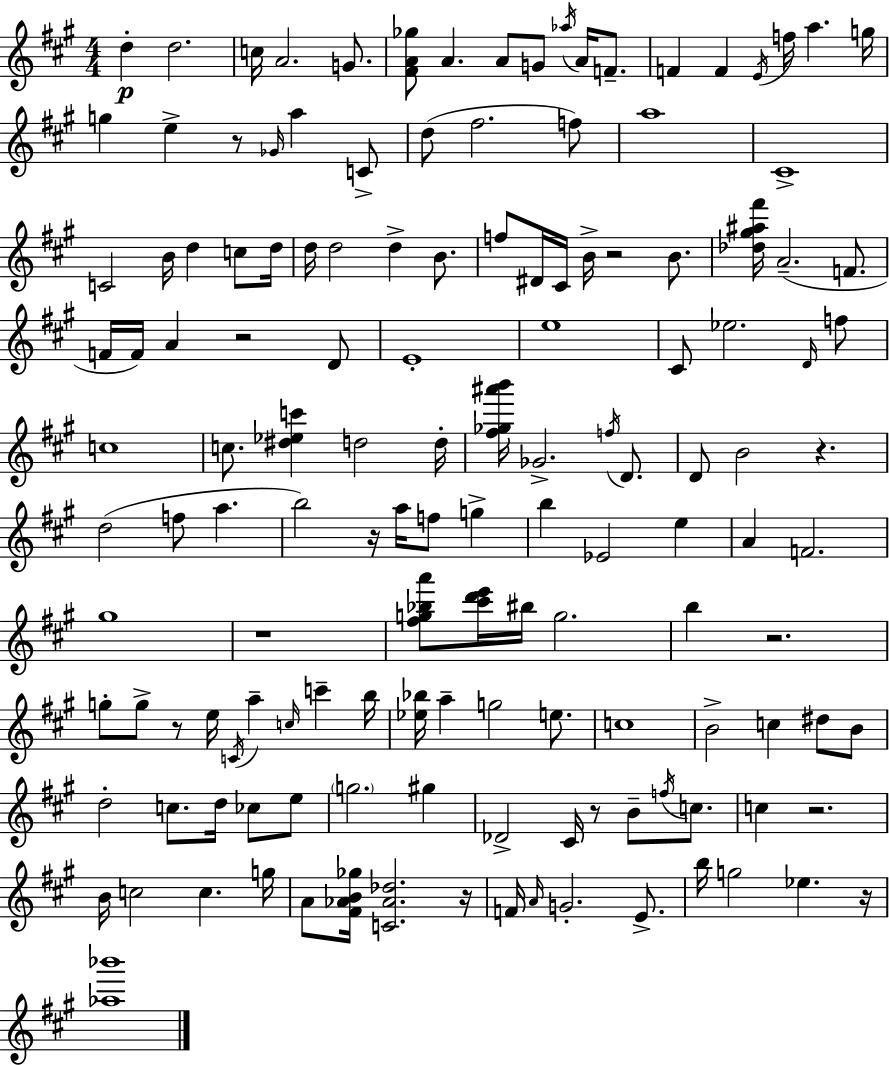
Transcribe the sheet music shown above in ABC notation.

X:1
T:
M:4/4
L:1/8
K:A
!p!.d2 d6 | =c/2 A6 =G3/2 | [FA_g] A3 A =G {/_a/2} =A/2 !tenuto!=F3/2 | =F2 =F2 {/E/2} =f/2 a3 =g/2 |
=g2 !accent!e2 z {_G/2} a2 !accent!=C | (d f6 =f) | a8 | !accent!C8 |
=C4 B/2 d2 =c d/2 | d/2 d4 !accent!d2 B3/2 | =f ^D/2 C/2 !accent!B/2 z4 B3/2 | [_dg^af']/2 (!tenuto!=A6 =F3/2 |
=F/2 =F/2) A2 z4 D | .E8 | e8 | C _e6 {D/2} =f |
=c8 | =c3/2 [^d_e=c']2 =d4 .=d/2 | [f_g^a'b']/2 !accent!_G6 {/=f/2} D3/2 | D B4 z3 |
(d4 =f a3 | b4) z/2 a/2 =f !accent!=g2 | b2 _E4 =e2 | A2 =F6 |
g8 | z8 | [f=g_ba'] [c'd'e']/2 ^b/2 =g6 | b2 z6 |
.=g !accent!=g z e/2 {/=C/2} !tenuto!a2 {=c/2} !tenuto!=c'2 b/2 | [_e_b]/2 !tenuto!a2 =g4 =e3/2 | =c8 | !accent!B4 =c2 ^d B |
.d4 =c3/2 d/2 _c e | =g6 ^g2 | !accent!_D4 C/2 z !tenuto!B {/=f/2} =c3/2 | =c2 z6 |
B/2 =c4 =c3 =g/2 | A [F_AB_g]/2 [=C_A_d]6 z/2 | =F/2 {A/2} .=G6 !accent!E3/2 | b/2 =g4 _e3 z/2 |
[_a_b']8 |]